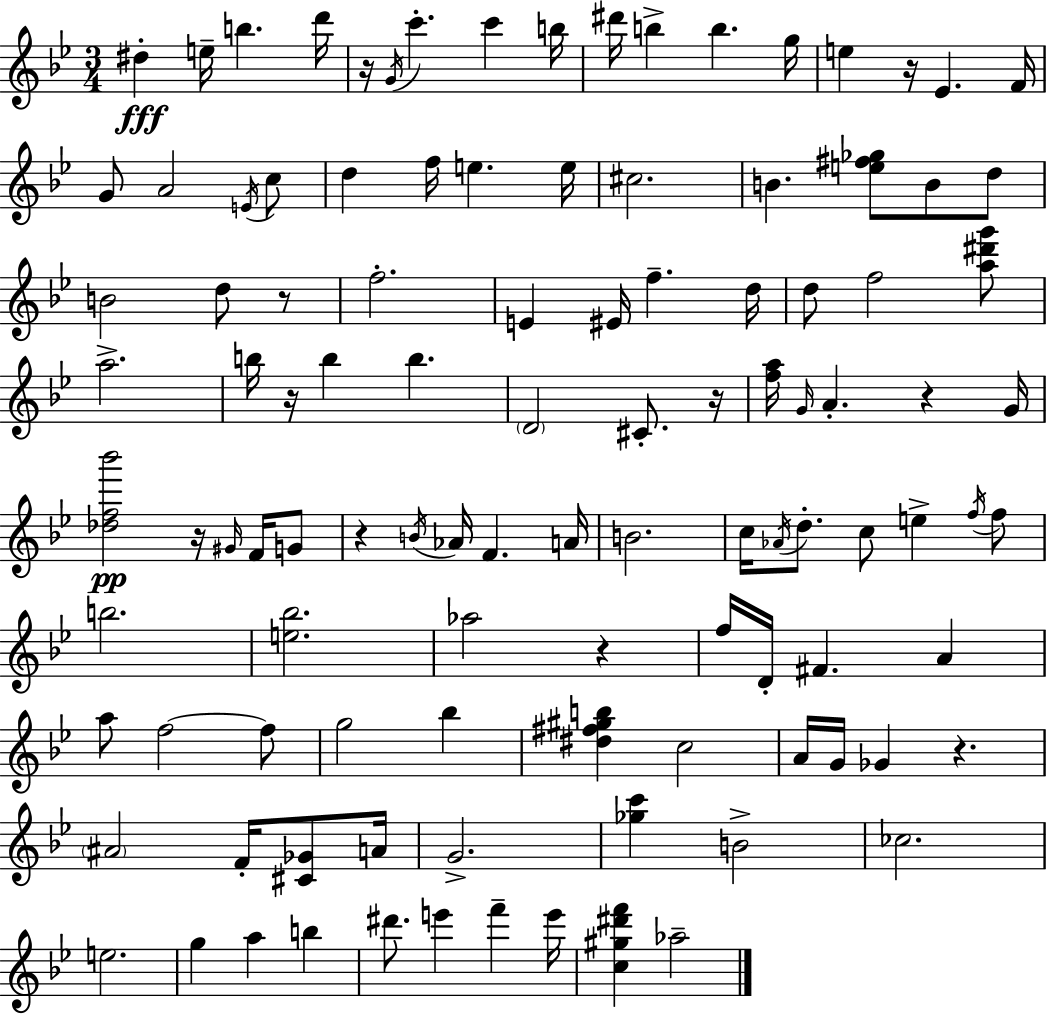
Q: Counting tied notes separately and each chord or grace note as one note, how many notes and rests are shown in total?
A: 109